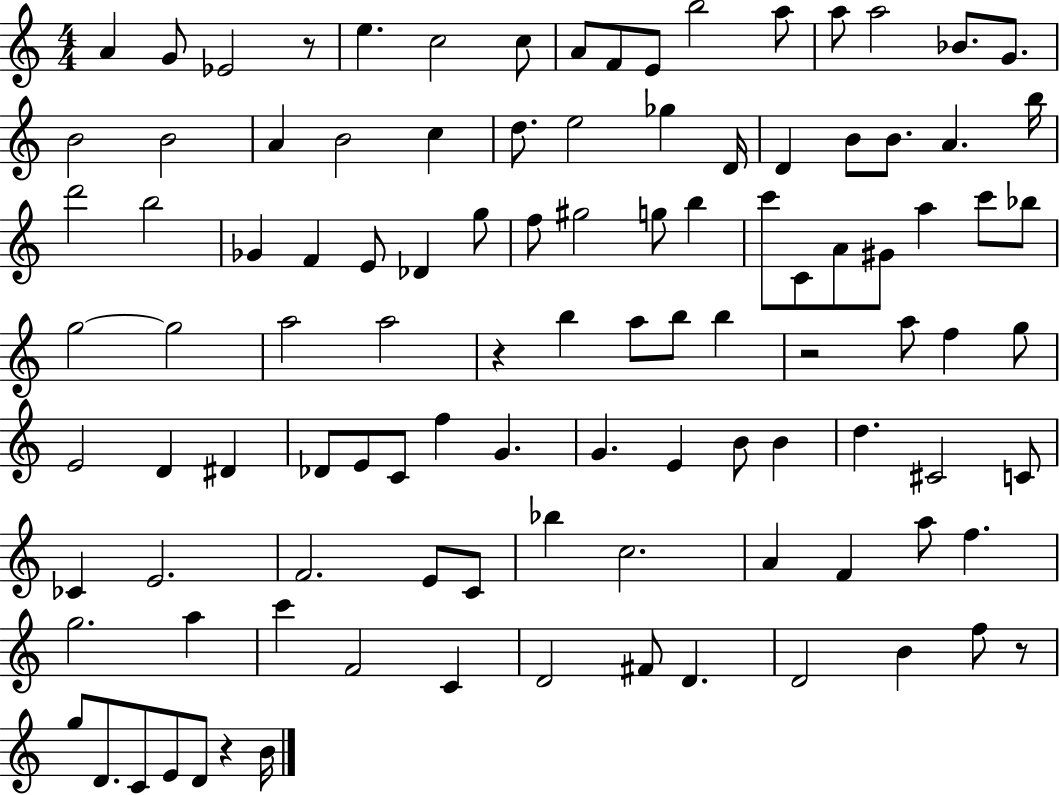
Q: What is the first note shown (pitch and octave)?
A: A4